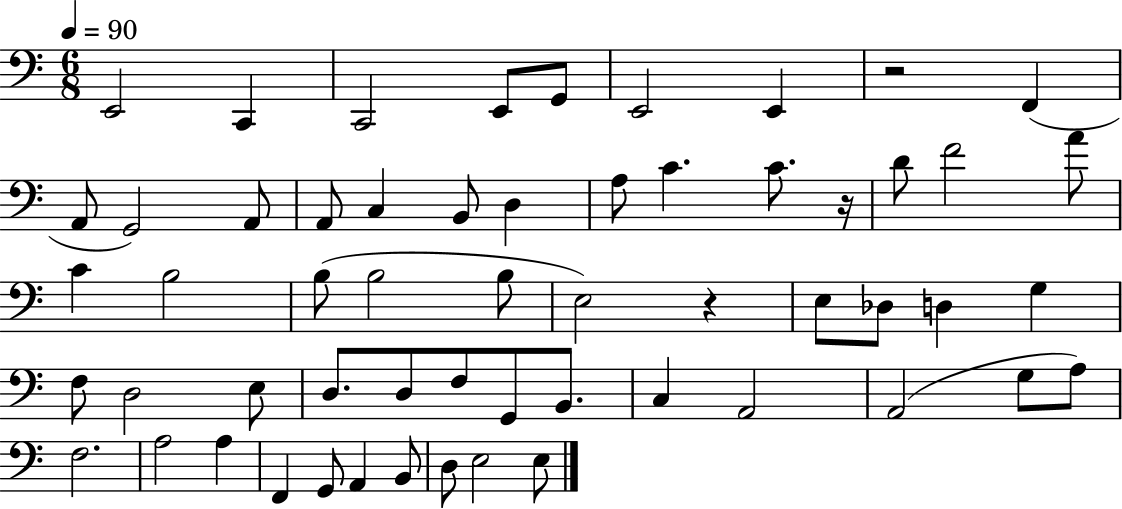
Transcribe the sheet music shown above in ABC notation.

X:1
T:
M:6/8
L:1/8
Q:1/4=90
K:C clef=bass
E,,4 C,,2 | C,,4 E,, G,, | E,,4 E,,2 | z4 (F,,2 |
A,, G,,4) A,, | A,, C,2 B,, D,2 | A, C3 C3/2 z/2 | D F4 A |
C2 B,4 | (B, B,4 B, | E,4) z2 | E, _D, =D,2 G,2 |
F, D,4 E, | D,3/2 D, F, G,, B,,3/2 | C,2 A,,4 | (A,,4 G, A,) |
F,6 | A,4 A,2 | F,,2 G,, A,,2 B,, | D, E,4 E, |]